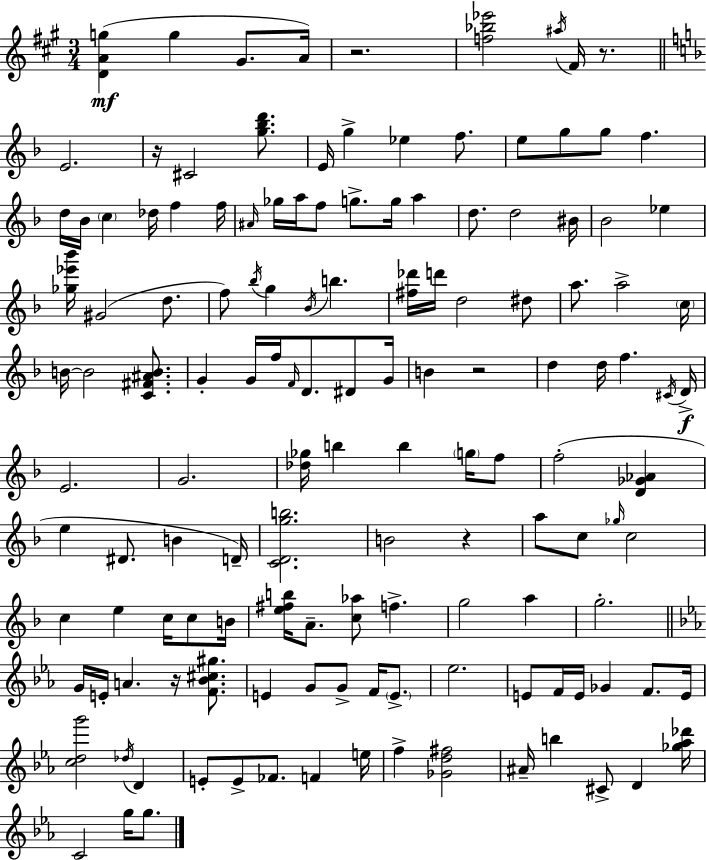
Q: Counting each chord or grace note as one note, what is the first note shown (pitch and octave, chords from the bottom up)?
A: [D4,A4,G5]